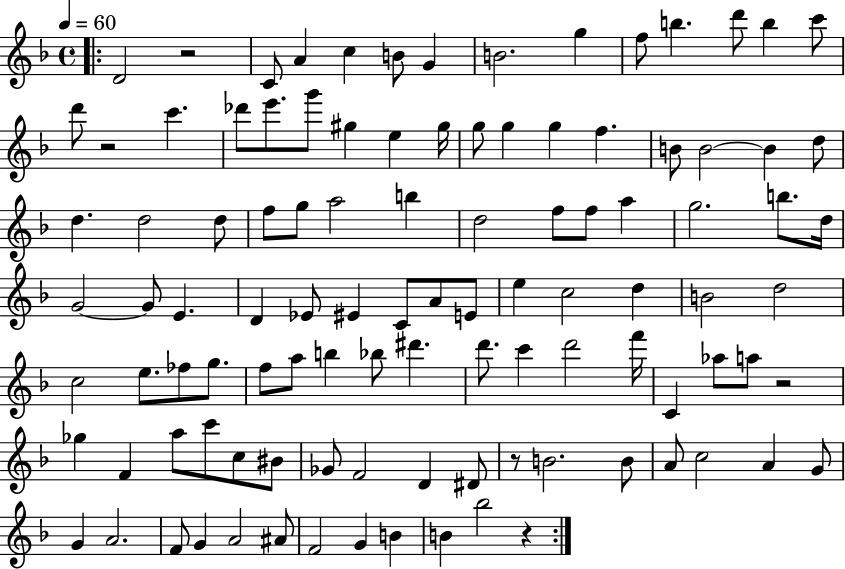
D4/h R/h C4/e A4/q C5/q B4/e G4/q B4/h. G5/q F5/e B5/q. D6/e B5/q C6/e D6/e R/h C6/q. Db6/e E6/e. G6/e G#5/q E5/q G#5/s G5/e G5/q G5/q F5/q. B4/e B4/h B4/q D5/e D5/q. D5/h D5/e F5/e G5/e A5/h B5/q D5/h F5/e F5/e A5/q G5/h. B5/e. D5/s G4/h G4/e E4/q. D4/q Eb4/e E#4/q C4/e A4/e E4/e E5/q C5/h D5/q B4/h D5/h C5/h E5/e. Fb5/e G5/e. F5/e A5/e B5/q Bb5/e D#6/q. D6/e. C6/q D6/h F6/s C4/q Ab5/e A5/e R/h Gb5/q F4/q A5/e C6/e C5/e B#4/e Gb4/e F4/h D4/q D#4/e R/e B4/h. B4/e A4/e C5/h A4/q G4/e G4/q A4/h. F4/e G4/q A4/h A#4/e F4/h G4/q B4/q B4/q Bb5/h R/q